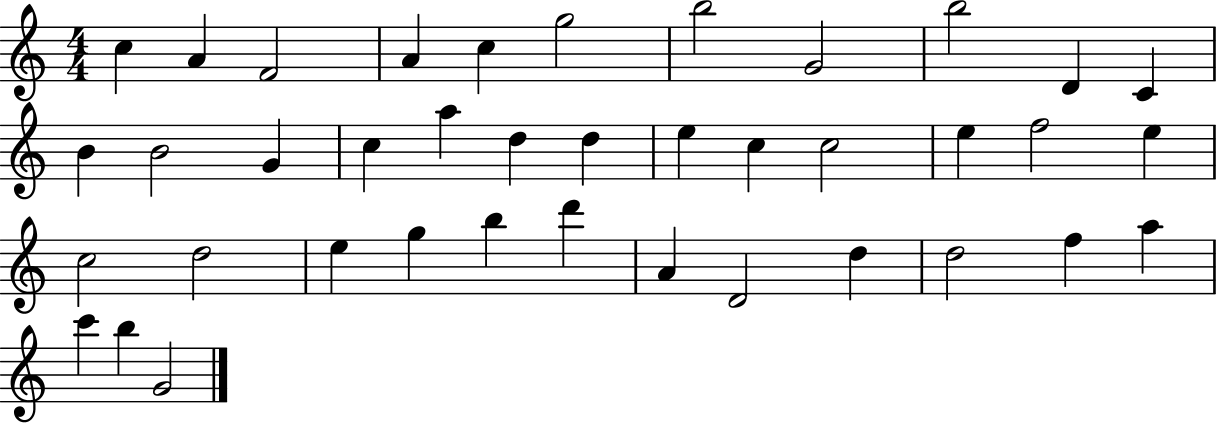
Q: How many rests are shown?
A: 0